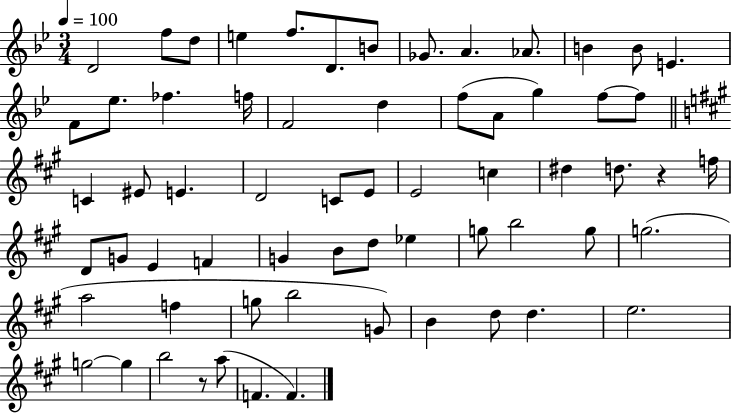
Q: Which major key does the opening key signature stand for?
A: Bb major